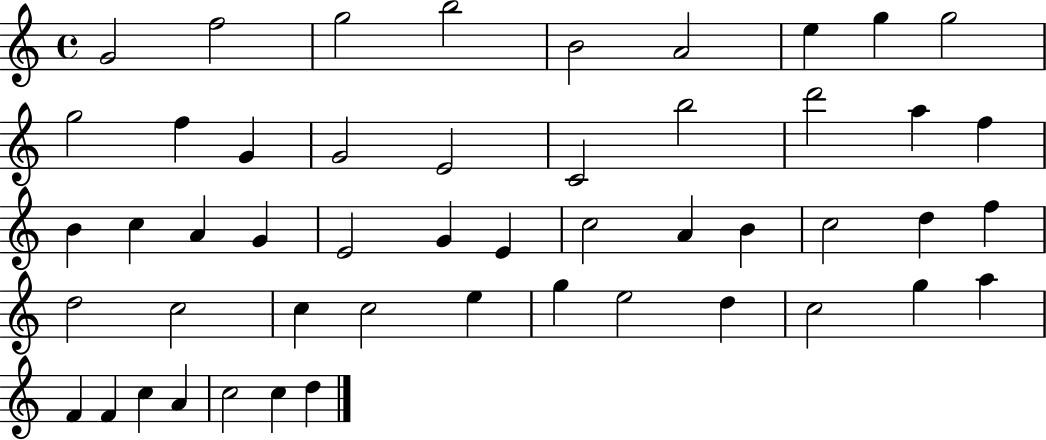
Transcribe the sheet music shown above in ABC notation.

X:1
T:
M:C
L:1/8
K:C
G4 f4 | g4 b4 | B4 A4 | e2 g2 g4 |
g4 f2 G2 | G4 E4 | C4 b4 | d'4 a2 f2 |
B2 c2 A2 G2 | E4 G2 E2 | c4 A2 B2 | c4 d2 f2 |
d4 c4 | c2 c4 e2 | g2 e4 d2 | c4 g2 a2 |
F2 F2 c2 A2 | c4 c2 d2 |]